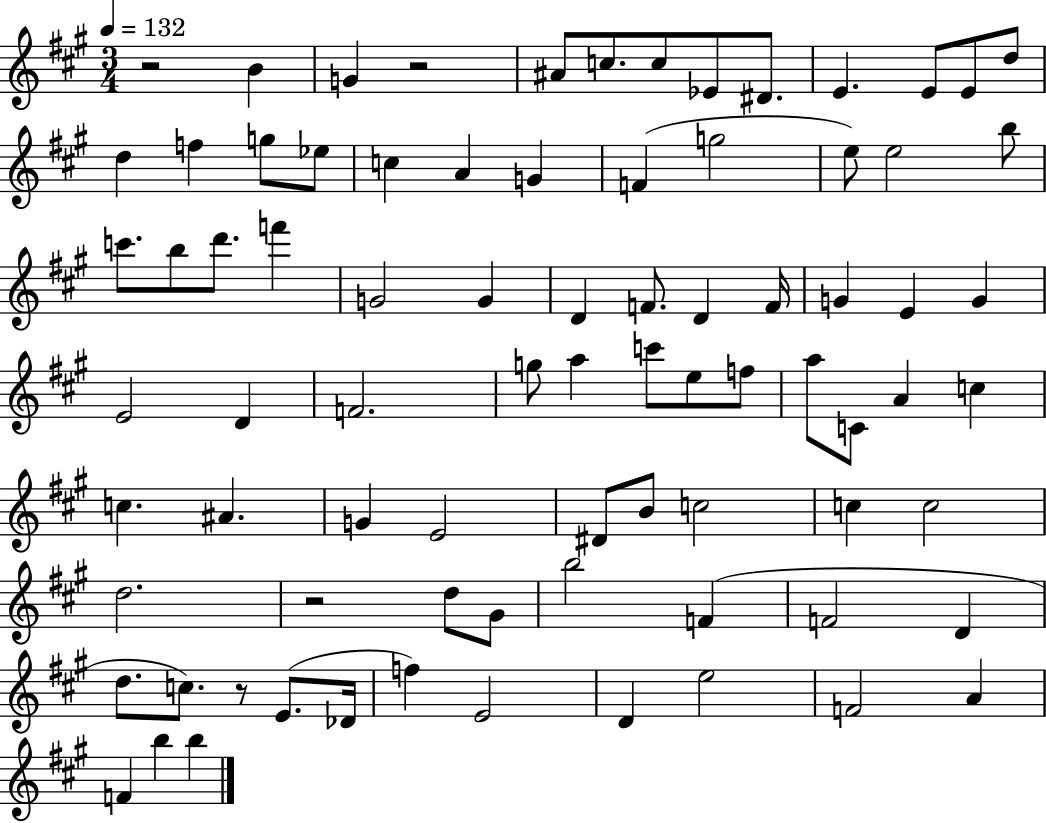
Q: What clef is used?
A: treble